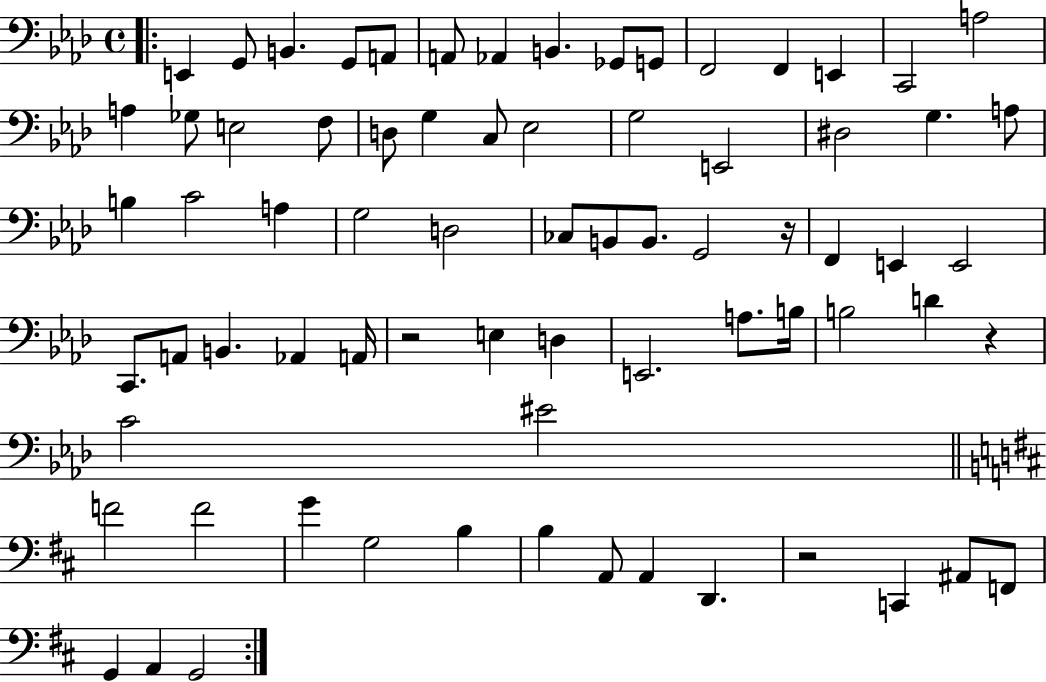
E2/q G2/e B2/q. G2/e A2/e A2/e Ab2/q B2/q. Gb2/e G2/e F2/h F2/q E2/q C2/h A3/h A3/q Gb3/e E3/h F3/e D3/e G3/q C3/e Eb3/h G3/h E2/h D#3/h G3/q. A3/e B3/q C4/h A3/q G3/h D3/h Cb3/e B2/e B2/e. G2/h R/s F2/q E2/q E2/h C2/e. A2/e B2/q. Ab2/q A2/s R/h E3/q D3/q E2/h. A3/e. B3/s B3/h D4/q R/q C4/h E#4/h F4/h F4/h G4/q G3/h B3/q B3/q A2/e A2/q D2/q. R/h C2/q A#2/e F2/e G2/q A2/q G2/h